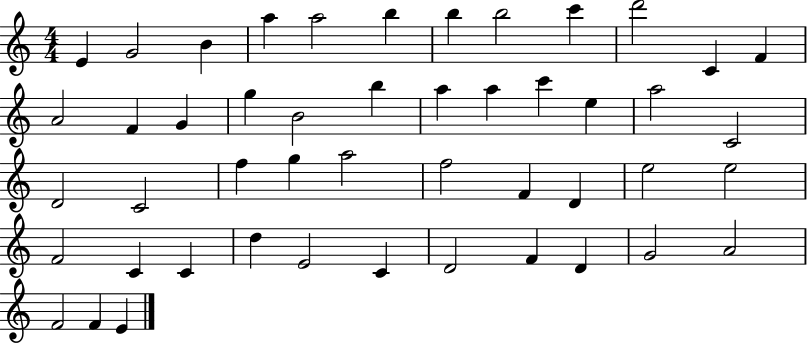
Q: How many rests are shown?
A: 0